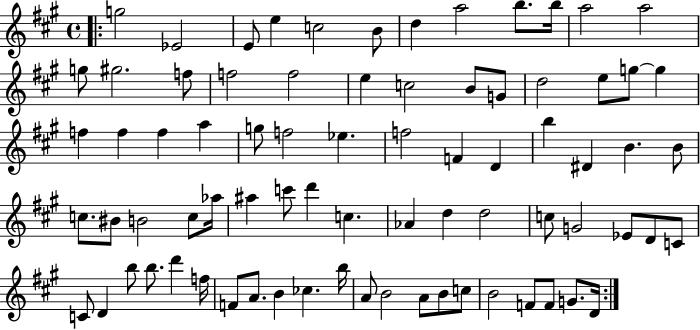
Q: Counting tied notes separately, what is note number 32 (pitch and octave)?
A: Eb5